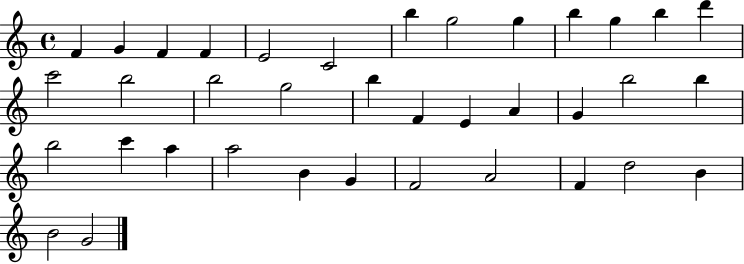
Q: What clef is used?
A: treble